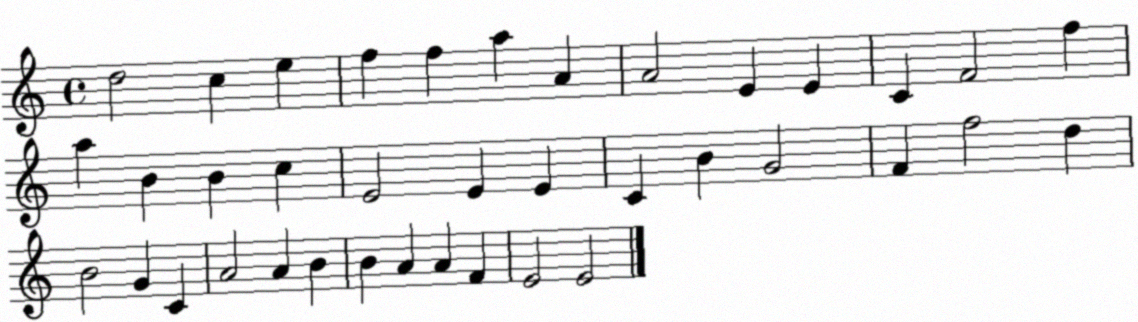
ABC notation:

X:1
T:
M:C
L:1/8
K:C
d4 c2 e2 | f2 f2 a2 A2 | A4 E2 E2 | C2 F4 f2 |
a2 B2 B2 c2 | E4 E2 E2 | C2 B2 G4 | F2 f4 d2 |
B4 G2 C2 | A4 A2 B2 | B2 A2 A2 F2 | E4 E4 |]